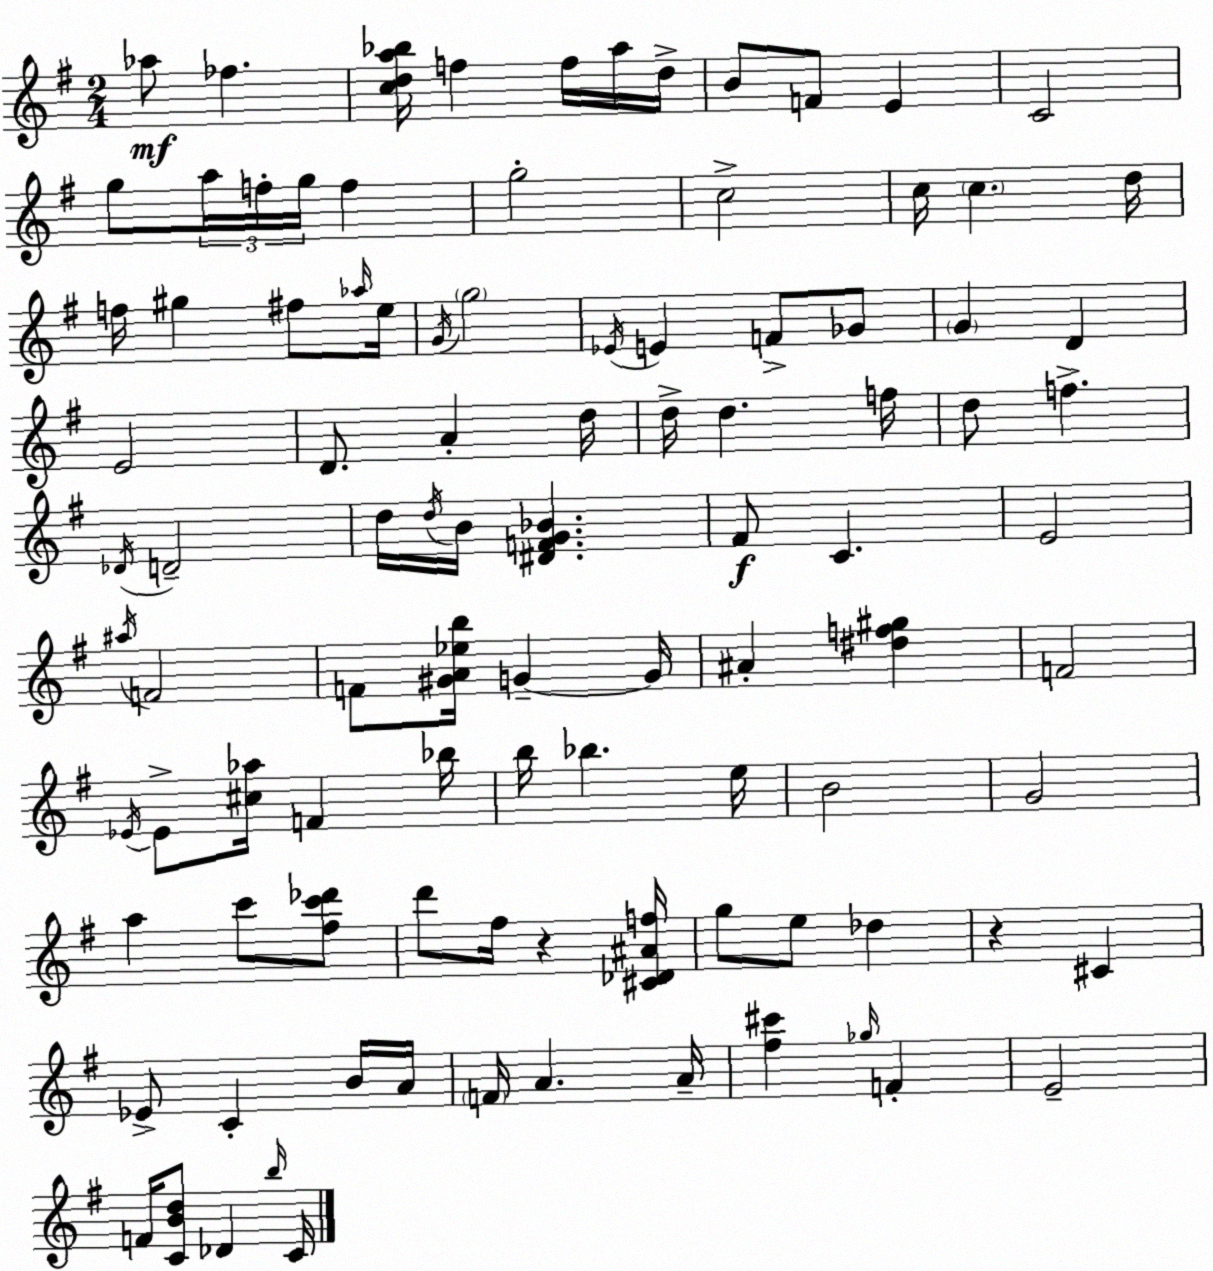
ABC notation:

X:1
T:
M:2/4
L:1/8
K:Em
!mf!_a _f3 | [cda_b]/2 =f2 =f/2 a/2 !accent!d/2 | B =F E2 | C4 |
g (3a/2 .=f/2 g/2 =f2 | .g4 | !accent!c4 | c/2 c3 d/2 |
=f/2 ^g2 ^f {_a/2} e/2 | {/G/2} g4 | {/_E/2} =E2 !accent!=F _G | G2 D2 |
E4 | D3/2 .A2 d/2 | !accent!d/2 d3 =f/2 | d !accent!=f3 |
{/_D/2} !tenuto!=D4 | d/2 {/d/2} B/2 [^D=FG_B]3 | !f!F C3 | E4 |
{/^a/2} =F4 | =F [^GA_eb]/2 !tenuto!=G2- =G/2 | .^A2 [^d=f^g]2 | =F4 |
{/_E/2} !accent!_E [^c_a]/2 =F2 _b/2 | b/2 _b3 e/2 | B4 | G4 |
a2 c' [fc'_d'] | d' f/2 z2 [^C_D^A=f]/2 | g e _d2 | z2 ^C2 |
!accent!_E .C2 B/2 A/2 | =F/2 A3 !tenuto!A/2 | [f^c']2 {_g/2} .=F2 | !tenuto!E4 |
=F/2 [CBd] _D2 {b/2} C/2 |]